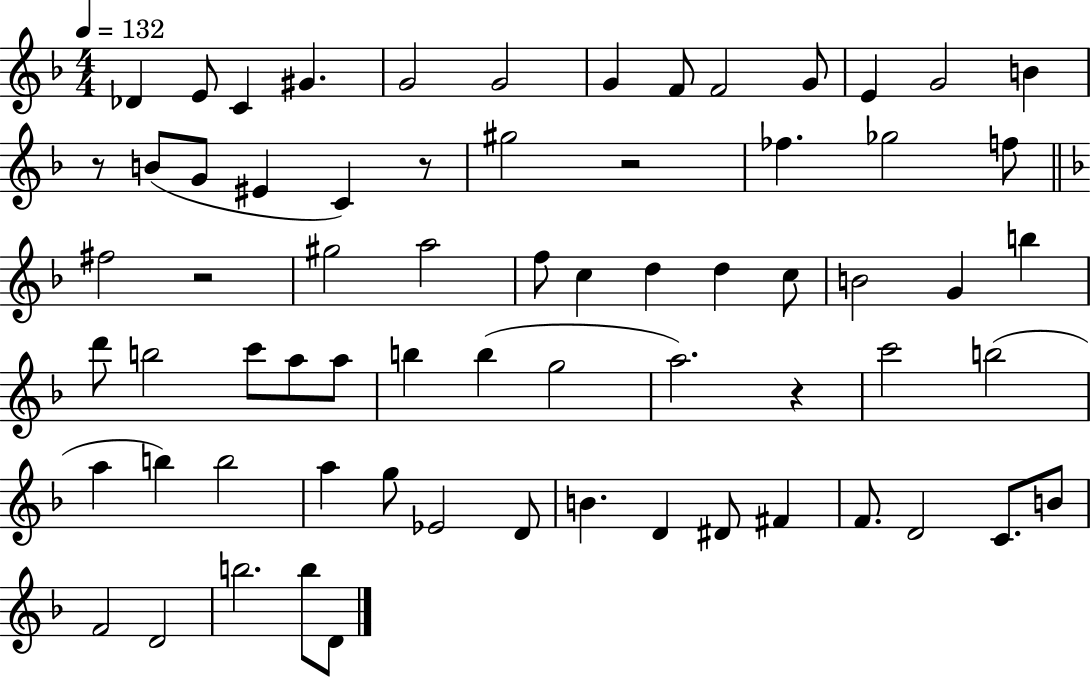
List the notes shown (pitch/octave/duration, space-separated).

Db4/q E4/e C4/q G#4/q. G4/h G4/h G4/q F4/e F4/h G4/e E4/q G4/h B4/q R/e B4/e G4/e E#4/q C4/q R/e G#5/h R/h Fb5/q. Gb5/h F5/e F#5/h R/h G#5/h A5/h F5/e C5/q D5/q D5/q C5/e B4/h G4/q B5/q D6/e B5/h C6/e A5/e A5/e B5/q B5/q G5/h A5/h. R/q C6/h B5/h A5/q B5/q B5/h A5/q G5/e Eb4/h D4/e B4/q. D4/q D#4/e F#4/q F4/e. D4/h C4/e. B4/e F4/h D4/h B5/h. B5/e D4/e